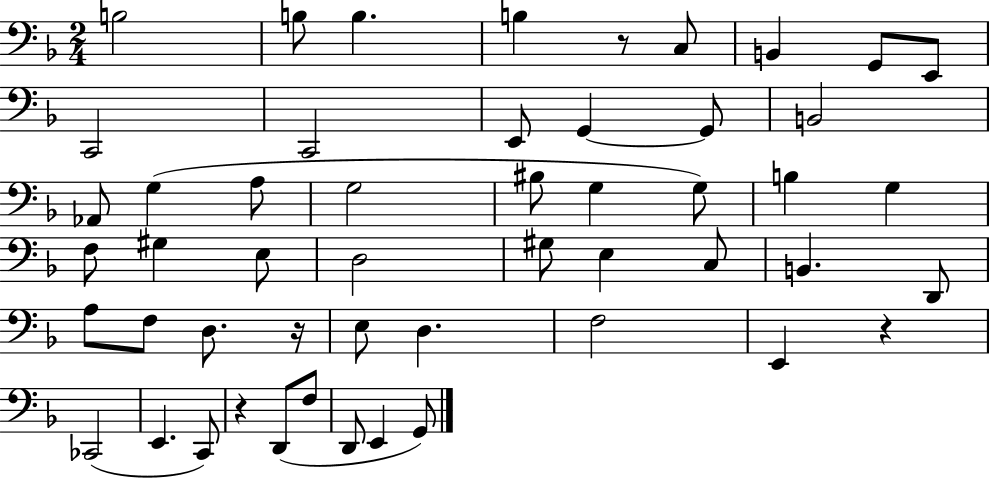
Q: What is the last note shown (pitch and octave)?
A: G2